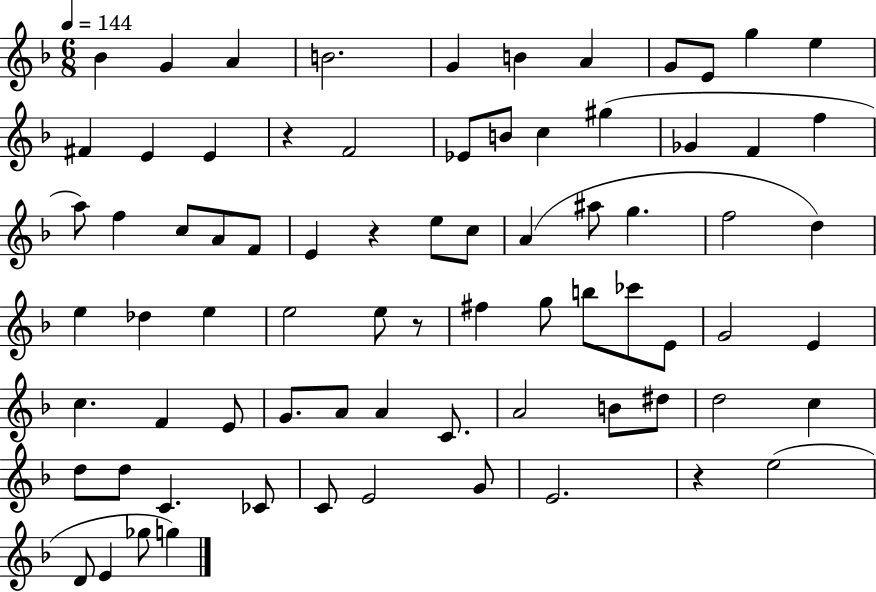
Bb4/q G4/q A4/q B4/h. G4/q B4/q A4/q G4/e E4/e G5/q E5/q F#4/q E4/q E4/q R/q F4/h Eb4/e B4/e C5/q G#5/q Gb4/q F4/q F5/q A5/e F5/q C5/e A4/e F4/e E4/q R/q E5/e C5/e A4/q A#5/e G5/q. F5/h D5/q E5/q Db5/q E5/q E5/h E5/e R/e F#5/q G5/e B5/e Cb6/e E4/e G4/h E4/q C5/q. F4/q E4/e G4/e. A4/e A4/q C4/e. A4/h B4/e D#5/e D5/h C5/q D5/e D5/e C4/q. Cb4/e C4/e E4/h G4/e E4/h. R/q E5/h D4/e E4/q Gb5/e G5/q